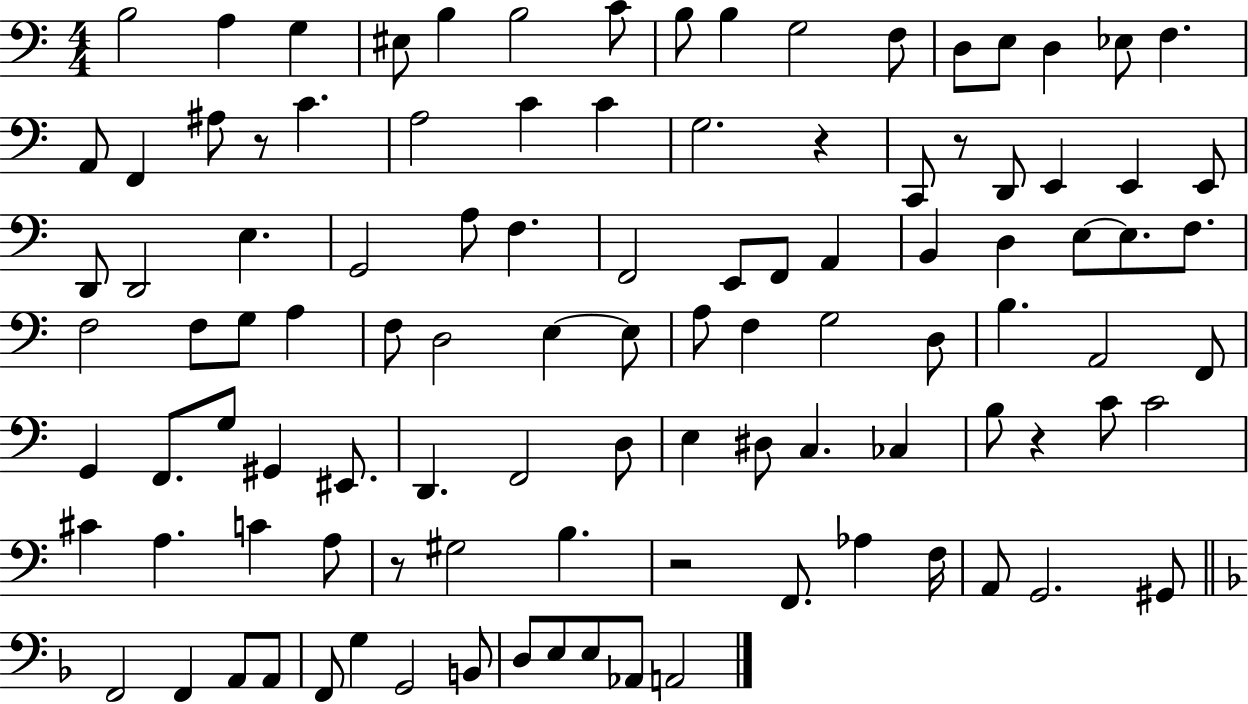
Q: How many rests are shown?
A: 6